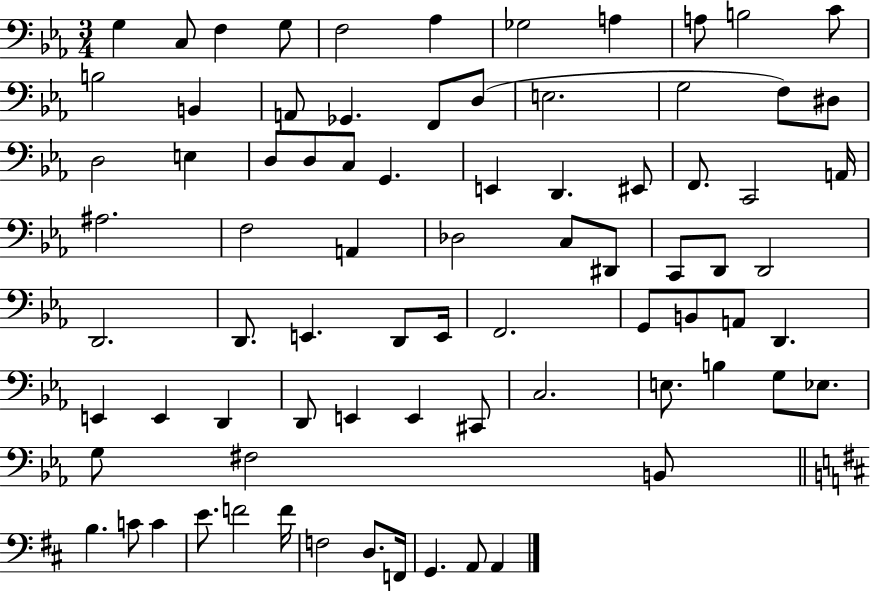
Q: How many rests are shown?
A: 0